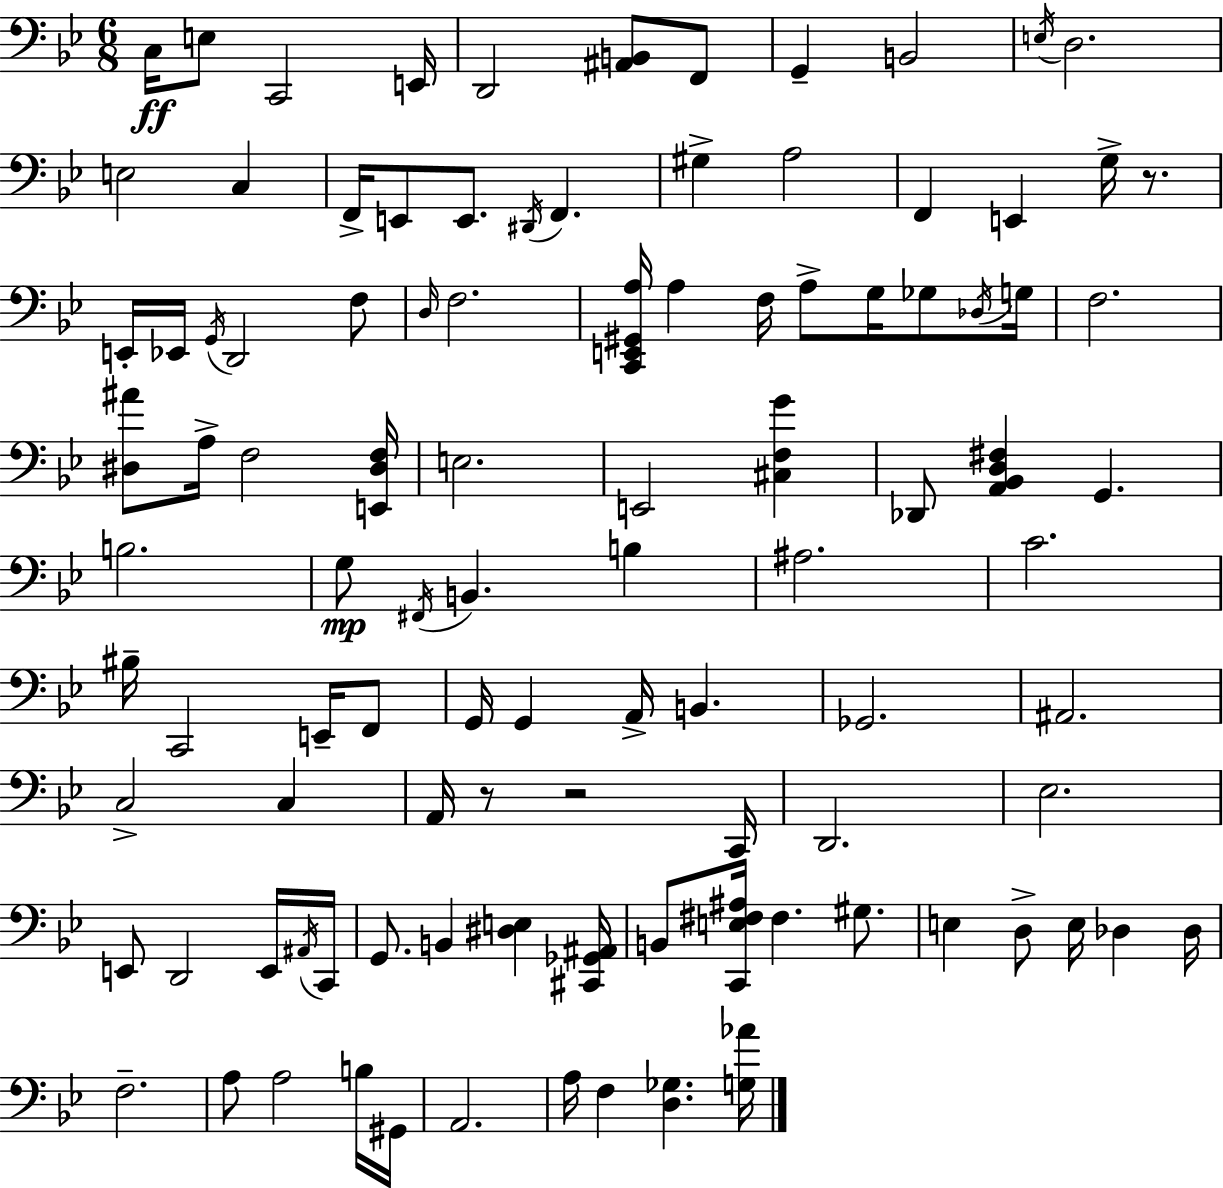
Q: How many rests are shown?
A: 3